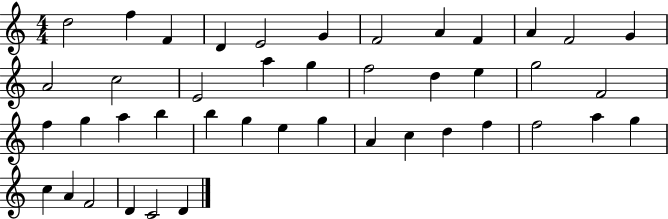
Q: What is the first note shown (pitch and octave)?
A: D5